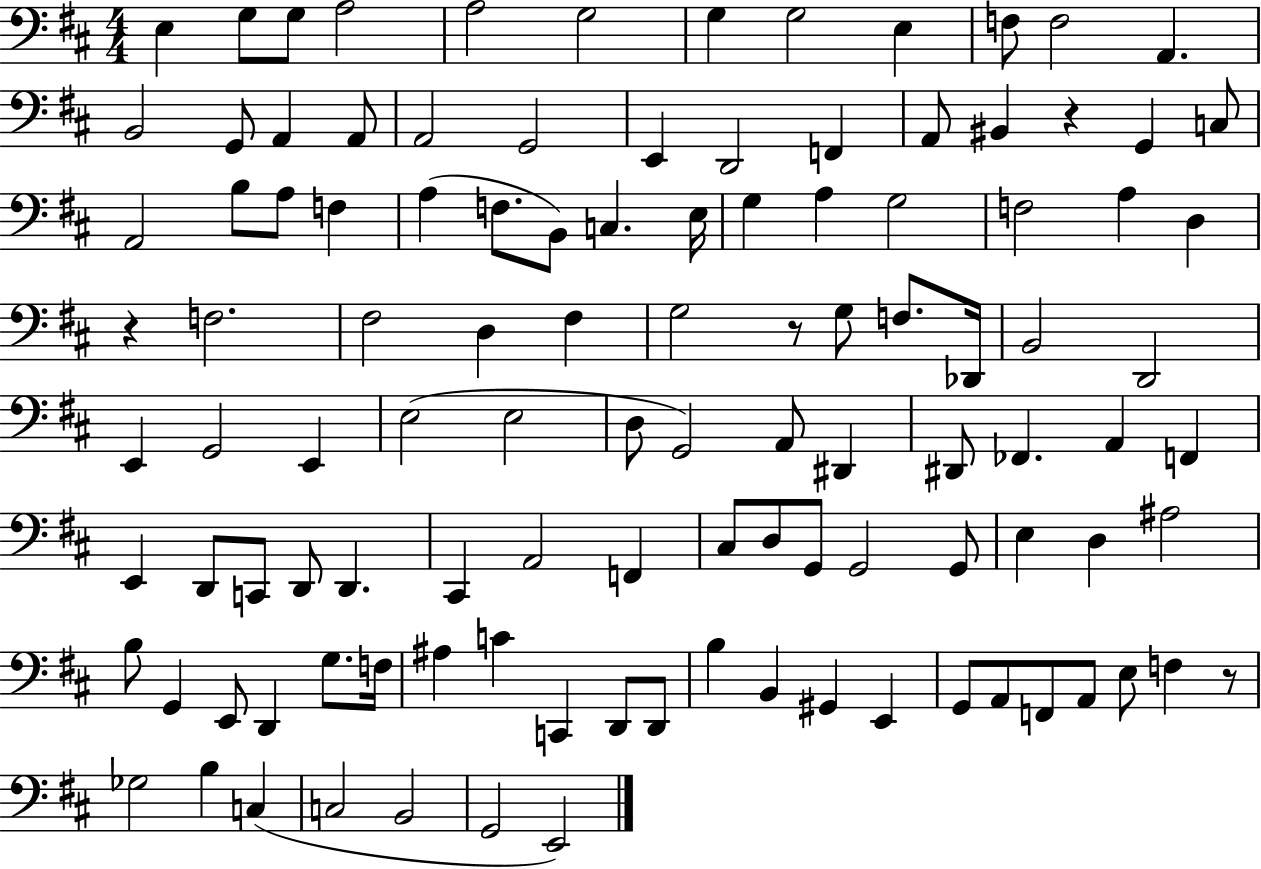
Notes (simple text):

E3/q G3/e G3/e A3/h A3/h G3/h G3/q G3/h E3/q F3/e F3/h A2/q. B2/h G2/e A2/q A2/e A2/h G2/h E2/q D2/h F2/q A2/e B#2/q R/q G2/q C3/e A2/h B3/e A3/e F3/q A3/q F3/e. B2/e C3/q. E3/s G3/q A3/q G3/h F3/h A3/q D3/q R/q F3/h. F#3/h D3/q F#3/q G3/h R/e G3/e F3/e. Db2/s B2/h D2/h E2/q G2/h E2/q E3/h E3/h D3/e G2/h A2/e D#2/q D#2/e Fb2/q. A2/q F2/q E2/q D2/e C2/e D2/e D2/q. C#2/q A2/h F2/q C#3/e D3/e G2/e G2/h G2/e E3/q D3/q A#3/h B3/e G2/q E2/e D2/q G3/e. F3/s A#3/q C4/q C2/q D2/e D2/e B3/q B2/q G#2/q E2/q G2/e A2/e F2/e A2/e E3/e F3/q R/e Gb3/h B3/q C3/q C3/h B2/h G2/h E2/h